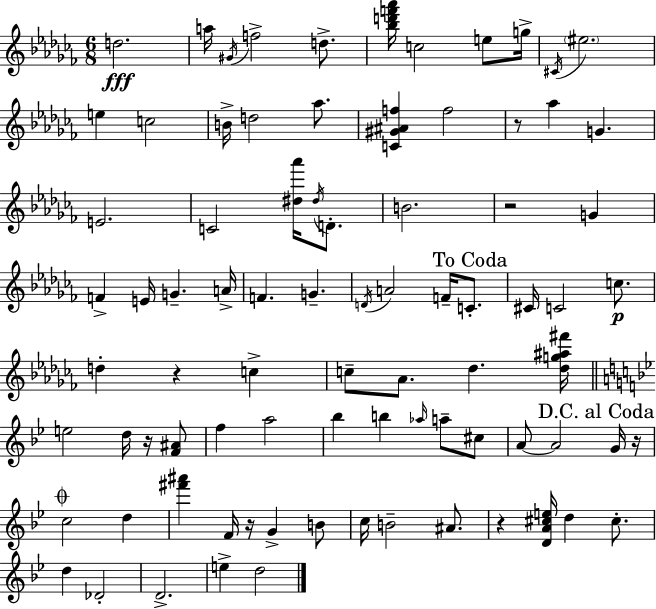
X:1
T:
M:6/8
L:1/8
K:Abm
!fff!=d6 | =a/2 {/^G/2} !accent!=f4 !accent!=d3/2 | [b=d'=f'a']/2 =c4 =e !accent!=g/2 | {/^C/2} ^e6 |
=e2 =c4 | !accent!=B/2 =d4 a3/2 | [=C^G^A=f]2 =f4 | z a2 =G3 |
=E6 | =C4 [^da']/2 {/^d/2} .=D3/2 | =B6 | z4 =G2 |
!accent!=F2 =E/2 !tenuto!=G3 !accent!=A/2 | =F3 !tenuto!=G3 | {/=D/2} =A4 !tenuto!=F/2 .=C3/2 "^To Coda"| ^C/2 =C4 !p!=c3/2 |
.=d2 z2 !accent!=c2 | !tenuto!=c A3/2 d3 [d=g^a^f']/2 ||
K:Gm
=e4 d/2 z/2 [F^A] | f2 a4 | b2 =b2 {_a/2} !tenuto!=a ^c | A- A4 G/2 z/2 "^D.C. al Coda"|
!coda!c4 d2 | [^f'^a']2 =F/2 z/2 !accent!G2 =B | c/2 !tenuto!=B4 ^A3/2 | z2 [DA^c=e]/2 d2 .^c3/2 |
d2 ._D4 | !accent!D6 | !accent!=e2 d4 |]